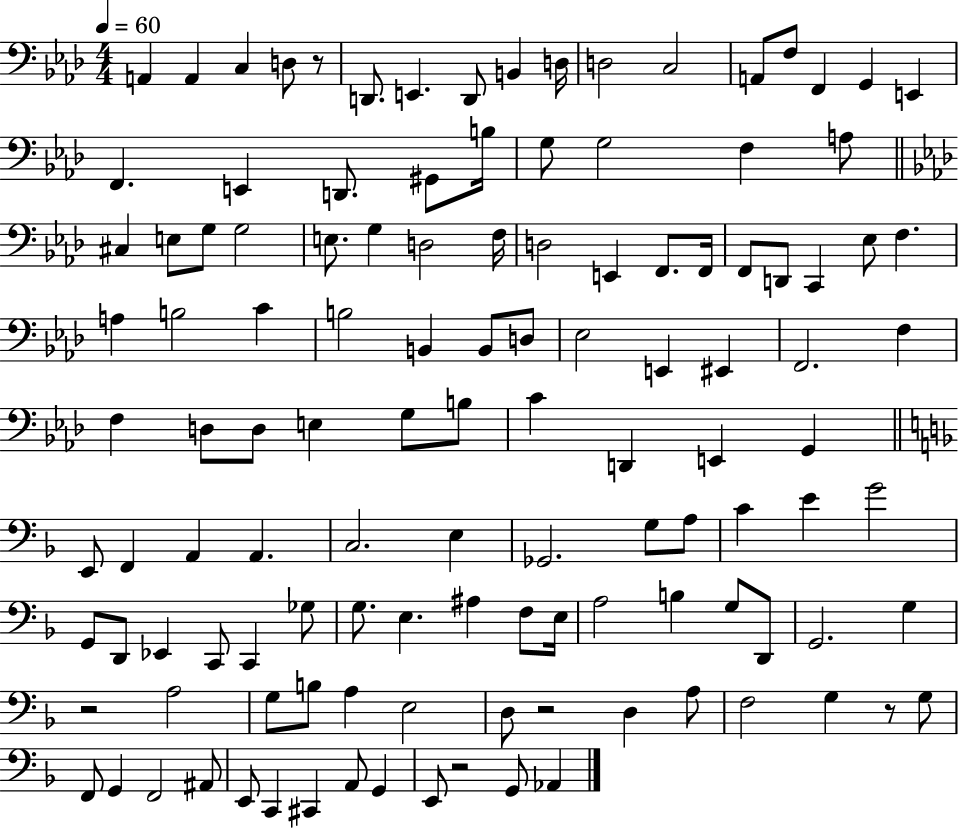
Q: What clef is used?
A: bass